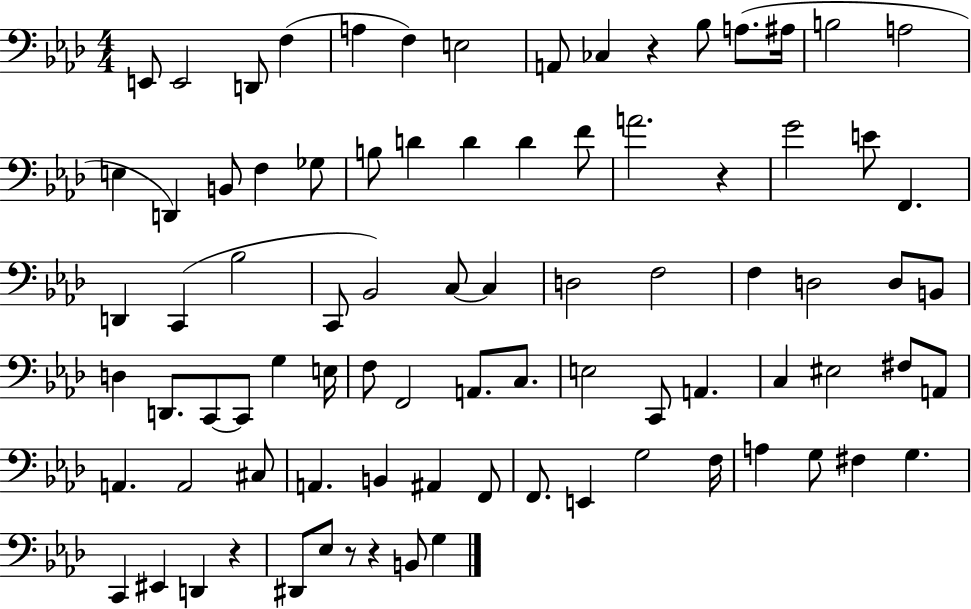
E2/e E2/h D2/e F3/q A3/q F3/q E3/h A2/e Cb3/q R/q Bb3/e A3/e. A#3/s B3/h A3/h E3/q D2/q B2/e F3/q Gb3/e B3/e D4/q D4/q D4/q F4/e A4/h. R/q G4/h E4/e F2/q. D2/q C2/q Bb3/h C2/e Bb2/h C3/e C3/q D3/h F3/h F3/q D3/h D3/e B2/e D3/q D2/e. C2/e C2/e G3/q E3/s F3/e F2/h A2/e. C3/e. E3/h C2/e A2/q. C3/q E#3/h F#3/e A2/e A2/q. A2/h C#3/e A2/q. B2/q A#2/q F2/e F2/e. E2/q G3/h F3/s A3/q G3/e F#3/q G3/q. C2/q E#2/q D2/q R/q D#2/e Eb3/e R/e R/q B2/e G3/q